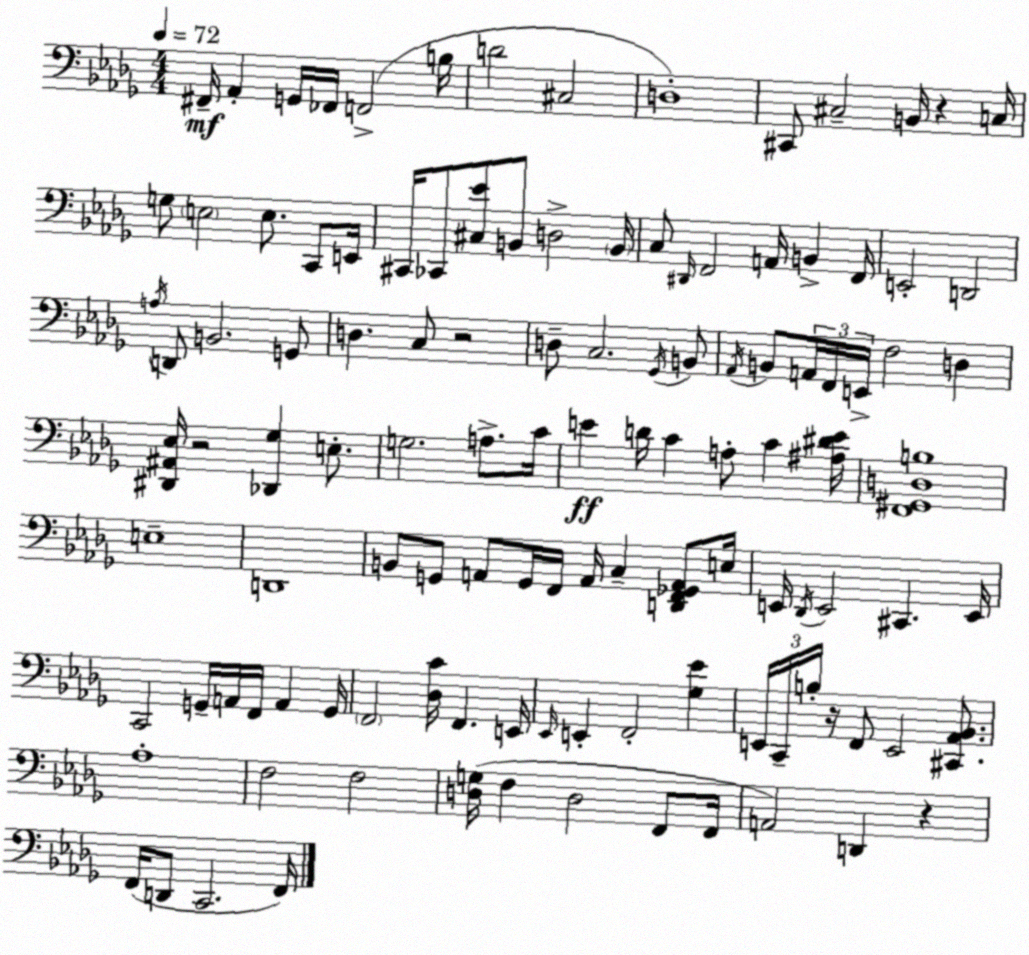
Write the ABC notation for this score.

X:1
T:
M:4/4
L:1/8
Q:1/4=72
K:Bbm clef=bass
!mf!!tenuto!^F,,/2 .A,,2 =G,,/2 _F,,/2 (!accent!=F,,4 =B,/2 | =D4 ^C,4 | .=D,8) | ^C,, !tenuto!^C,4 =B,,/2 z2 =C,/2 |
=G, =E,4 =E,3/2 C,, =E,,/2 | ^C,,/2 _C,, [^C,E] =B,, !accent!=D,4 =B,,/2 | C, {^D,,/2} F,,4 =A,,/2 !accent!=B,,2 F,,/2 | .=E,,4 =D,,4 |
{/=A,/2} =D,, =B,,6 =G,, | =D,3 C, z4 | !tenuto!=D, C,6 {/G,,/2} =B,, | {/A,,/2} =B,, (3=A,,/2 F,,/2 !accent!=E,,/2 F,4 =D,2 |
[^D,,^A,,E,]/2 z4 [_D,,G,]2 .=E,3/2 | =G,6 !accent!=A,3/2 C/2 | !ff!=E2 =D/2 C2 .=A, C2 [^A,^D=E]/2 | [F,,^G,,=D,=B,]8 |
!tenuto!=E,8 | =D,,8 | =B,, =G,, =A,, =G,,/2 F,,/2 =A,,/2 !tenuto!C,2 [=D,,F,,_G,,=A,,] =E,/2 | =E,,/2 {/D,,/2} =E,,4 ^C,,3 =E,,/2 |
C,,4 !tenuto!=G,,/2 =A,,/2 F,,/2 =A,,2 =G,,/2 | F,,4 [D,C]/2 F,,3 =E,,/2 | {E,,/2} .=E,,2 .F,,4 [G,_E]2 | (3=E,,/2 !tenuto!C,,/2 .=B,/2 z/2 F,, =E,,4 [^C,,A,,_B,,]3/2 |
.A,8 | F,4 F,4 | ([=D,=G,]/2 F,2 =D,4 F,, F,,/2 | =A,,4) =D,,2 z2 |
(F,,/2 =D,, C,,6 F,,/2) |]